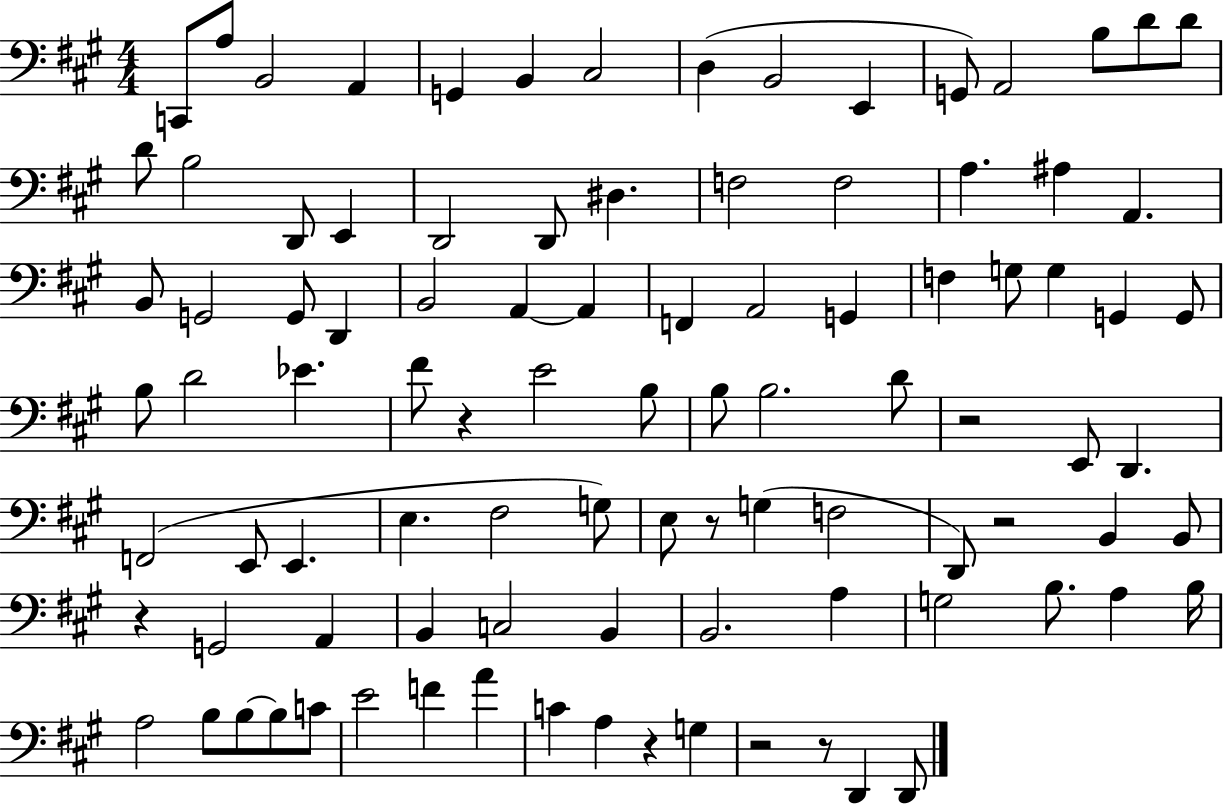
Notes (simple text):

C2/e A3/e B2/h A2/q G2/q B2/q C#3/h D3/q B2/h E2/q G2/e A2/h B3/e D4/e D4/e D4/e B3/h D2/e E2/q D2/h D2/e D#3/q. F3/h F3/h A3/q. A#3/q A2/q. B2/e G2/h G2/e D2/q B2/h A2/q A2/q F2/q A2/h G2/q F3/q G3/e G3/q G2/q G2/e B3/e D4/h Eb4/q. F#4/e R/q E4/h B3/e B3/e B3/h. D4/e R/h E2/e D2/q. F2/h E2/e E2/q. E3/q. F#3/h G3/e E3/e R/e G3/q F3/h D2/e R/h B2/q B2/e R/q G2/h A2/q B2/q C3/h B2/q B2/h. A3/q G3/h B3/e. A3/q B3/s A3/h B3/e B3/e B3/e C4/e E4/h F4/q A4/q C4/q A3/q R/q G3/q R/h R/e D2/q D2/e